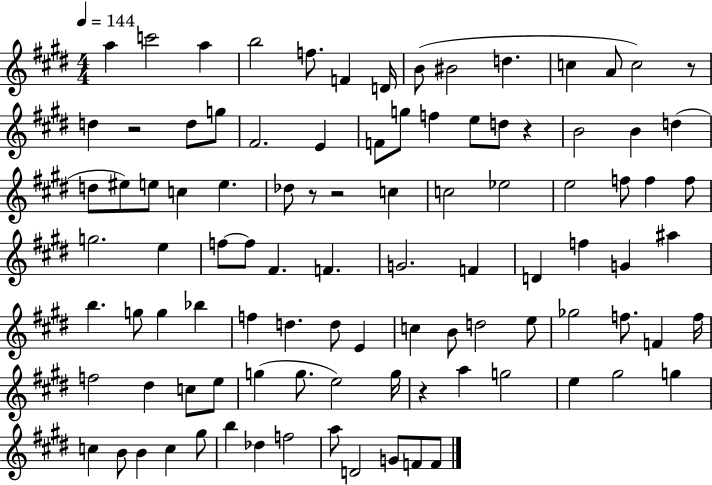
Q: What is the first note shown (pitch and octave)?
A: A5